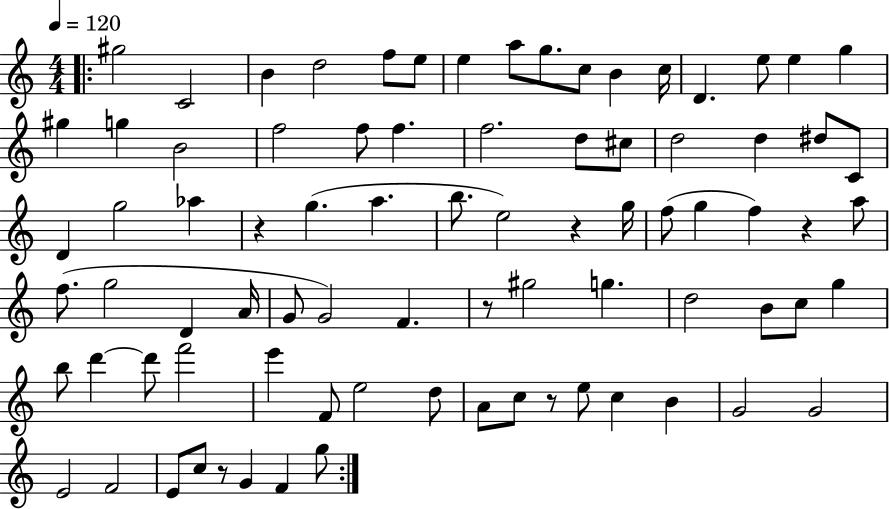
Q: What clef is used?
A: treble